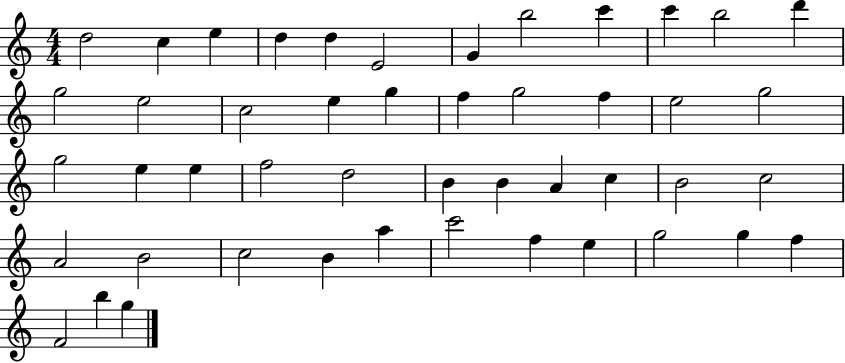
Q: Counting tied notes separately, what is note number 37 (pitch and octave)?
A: B4